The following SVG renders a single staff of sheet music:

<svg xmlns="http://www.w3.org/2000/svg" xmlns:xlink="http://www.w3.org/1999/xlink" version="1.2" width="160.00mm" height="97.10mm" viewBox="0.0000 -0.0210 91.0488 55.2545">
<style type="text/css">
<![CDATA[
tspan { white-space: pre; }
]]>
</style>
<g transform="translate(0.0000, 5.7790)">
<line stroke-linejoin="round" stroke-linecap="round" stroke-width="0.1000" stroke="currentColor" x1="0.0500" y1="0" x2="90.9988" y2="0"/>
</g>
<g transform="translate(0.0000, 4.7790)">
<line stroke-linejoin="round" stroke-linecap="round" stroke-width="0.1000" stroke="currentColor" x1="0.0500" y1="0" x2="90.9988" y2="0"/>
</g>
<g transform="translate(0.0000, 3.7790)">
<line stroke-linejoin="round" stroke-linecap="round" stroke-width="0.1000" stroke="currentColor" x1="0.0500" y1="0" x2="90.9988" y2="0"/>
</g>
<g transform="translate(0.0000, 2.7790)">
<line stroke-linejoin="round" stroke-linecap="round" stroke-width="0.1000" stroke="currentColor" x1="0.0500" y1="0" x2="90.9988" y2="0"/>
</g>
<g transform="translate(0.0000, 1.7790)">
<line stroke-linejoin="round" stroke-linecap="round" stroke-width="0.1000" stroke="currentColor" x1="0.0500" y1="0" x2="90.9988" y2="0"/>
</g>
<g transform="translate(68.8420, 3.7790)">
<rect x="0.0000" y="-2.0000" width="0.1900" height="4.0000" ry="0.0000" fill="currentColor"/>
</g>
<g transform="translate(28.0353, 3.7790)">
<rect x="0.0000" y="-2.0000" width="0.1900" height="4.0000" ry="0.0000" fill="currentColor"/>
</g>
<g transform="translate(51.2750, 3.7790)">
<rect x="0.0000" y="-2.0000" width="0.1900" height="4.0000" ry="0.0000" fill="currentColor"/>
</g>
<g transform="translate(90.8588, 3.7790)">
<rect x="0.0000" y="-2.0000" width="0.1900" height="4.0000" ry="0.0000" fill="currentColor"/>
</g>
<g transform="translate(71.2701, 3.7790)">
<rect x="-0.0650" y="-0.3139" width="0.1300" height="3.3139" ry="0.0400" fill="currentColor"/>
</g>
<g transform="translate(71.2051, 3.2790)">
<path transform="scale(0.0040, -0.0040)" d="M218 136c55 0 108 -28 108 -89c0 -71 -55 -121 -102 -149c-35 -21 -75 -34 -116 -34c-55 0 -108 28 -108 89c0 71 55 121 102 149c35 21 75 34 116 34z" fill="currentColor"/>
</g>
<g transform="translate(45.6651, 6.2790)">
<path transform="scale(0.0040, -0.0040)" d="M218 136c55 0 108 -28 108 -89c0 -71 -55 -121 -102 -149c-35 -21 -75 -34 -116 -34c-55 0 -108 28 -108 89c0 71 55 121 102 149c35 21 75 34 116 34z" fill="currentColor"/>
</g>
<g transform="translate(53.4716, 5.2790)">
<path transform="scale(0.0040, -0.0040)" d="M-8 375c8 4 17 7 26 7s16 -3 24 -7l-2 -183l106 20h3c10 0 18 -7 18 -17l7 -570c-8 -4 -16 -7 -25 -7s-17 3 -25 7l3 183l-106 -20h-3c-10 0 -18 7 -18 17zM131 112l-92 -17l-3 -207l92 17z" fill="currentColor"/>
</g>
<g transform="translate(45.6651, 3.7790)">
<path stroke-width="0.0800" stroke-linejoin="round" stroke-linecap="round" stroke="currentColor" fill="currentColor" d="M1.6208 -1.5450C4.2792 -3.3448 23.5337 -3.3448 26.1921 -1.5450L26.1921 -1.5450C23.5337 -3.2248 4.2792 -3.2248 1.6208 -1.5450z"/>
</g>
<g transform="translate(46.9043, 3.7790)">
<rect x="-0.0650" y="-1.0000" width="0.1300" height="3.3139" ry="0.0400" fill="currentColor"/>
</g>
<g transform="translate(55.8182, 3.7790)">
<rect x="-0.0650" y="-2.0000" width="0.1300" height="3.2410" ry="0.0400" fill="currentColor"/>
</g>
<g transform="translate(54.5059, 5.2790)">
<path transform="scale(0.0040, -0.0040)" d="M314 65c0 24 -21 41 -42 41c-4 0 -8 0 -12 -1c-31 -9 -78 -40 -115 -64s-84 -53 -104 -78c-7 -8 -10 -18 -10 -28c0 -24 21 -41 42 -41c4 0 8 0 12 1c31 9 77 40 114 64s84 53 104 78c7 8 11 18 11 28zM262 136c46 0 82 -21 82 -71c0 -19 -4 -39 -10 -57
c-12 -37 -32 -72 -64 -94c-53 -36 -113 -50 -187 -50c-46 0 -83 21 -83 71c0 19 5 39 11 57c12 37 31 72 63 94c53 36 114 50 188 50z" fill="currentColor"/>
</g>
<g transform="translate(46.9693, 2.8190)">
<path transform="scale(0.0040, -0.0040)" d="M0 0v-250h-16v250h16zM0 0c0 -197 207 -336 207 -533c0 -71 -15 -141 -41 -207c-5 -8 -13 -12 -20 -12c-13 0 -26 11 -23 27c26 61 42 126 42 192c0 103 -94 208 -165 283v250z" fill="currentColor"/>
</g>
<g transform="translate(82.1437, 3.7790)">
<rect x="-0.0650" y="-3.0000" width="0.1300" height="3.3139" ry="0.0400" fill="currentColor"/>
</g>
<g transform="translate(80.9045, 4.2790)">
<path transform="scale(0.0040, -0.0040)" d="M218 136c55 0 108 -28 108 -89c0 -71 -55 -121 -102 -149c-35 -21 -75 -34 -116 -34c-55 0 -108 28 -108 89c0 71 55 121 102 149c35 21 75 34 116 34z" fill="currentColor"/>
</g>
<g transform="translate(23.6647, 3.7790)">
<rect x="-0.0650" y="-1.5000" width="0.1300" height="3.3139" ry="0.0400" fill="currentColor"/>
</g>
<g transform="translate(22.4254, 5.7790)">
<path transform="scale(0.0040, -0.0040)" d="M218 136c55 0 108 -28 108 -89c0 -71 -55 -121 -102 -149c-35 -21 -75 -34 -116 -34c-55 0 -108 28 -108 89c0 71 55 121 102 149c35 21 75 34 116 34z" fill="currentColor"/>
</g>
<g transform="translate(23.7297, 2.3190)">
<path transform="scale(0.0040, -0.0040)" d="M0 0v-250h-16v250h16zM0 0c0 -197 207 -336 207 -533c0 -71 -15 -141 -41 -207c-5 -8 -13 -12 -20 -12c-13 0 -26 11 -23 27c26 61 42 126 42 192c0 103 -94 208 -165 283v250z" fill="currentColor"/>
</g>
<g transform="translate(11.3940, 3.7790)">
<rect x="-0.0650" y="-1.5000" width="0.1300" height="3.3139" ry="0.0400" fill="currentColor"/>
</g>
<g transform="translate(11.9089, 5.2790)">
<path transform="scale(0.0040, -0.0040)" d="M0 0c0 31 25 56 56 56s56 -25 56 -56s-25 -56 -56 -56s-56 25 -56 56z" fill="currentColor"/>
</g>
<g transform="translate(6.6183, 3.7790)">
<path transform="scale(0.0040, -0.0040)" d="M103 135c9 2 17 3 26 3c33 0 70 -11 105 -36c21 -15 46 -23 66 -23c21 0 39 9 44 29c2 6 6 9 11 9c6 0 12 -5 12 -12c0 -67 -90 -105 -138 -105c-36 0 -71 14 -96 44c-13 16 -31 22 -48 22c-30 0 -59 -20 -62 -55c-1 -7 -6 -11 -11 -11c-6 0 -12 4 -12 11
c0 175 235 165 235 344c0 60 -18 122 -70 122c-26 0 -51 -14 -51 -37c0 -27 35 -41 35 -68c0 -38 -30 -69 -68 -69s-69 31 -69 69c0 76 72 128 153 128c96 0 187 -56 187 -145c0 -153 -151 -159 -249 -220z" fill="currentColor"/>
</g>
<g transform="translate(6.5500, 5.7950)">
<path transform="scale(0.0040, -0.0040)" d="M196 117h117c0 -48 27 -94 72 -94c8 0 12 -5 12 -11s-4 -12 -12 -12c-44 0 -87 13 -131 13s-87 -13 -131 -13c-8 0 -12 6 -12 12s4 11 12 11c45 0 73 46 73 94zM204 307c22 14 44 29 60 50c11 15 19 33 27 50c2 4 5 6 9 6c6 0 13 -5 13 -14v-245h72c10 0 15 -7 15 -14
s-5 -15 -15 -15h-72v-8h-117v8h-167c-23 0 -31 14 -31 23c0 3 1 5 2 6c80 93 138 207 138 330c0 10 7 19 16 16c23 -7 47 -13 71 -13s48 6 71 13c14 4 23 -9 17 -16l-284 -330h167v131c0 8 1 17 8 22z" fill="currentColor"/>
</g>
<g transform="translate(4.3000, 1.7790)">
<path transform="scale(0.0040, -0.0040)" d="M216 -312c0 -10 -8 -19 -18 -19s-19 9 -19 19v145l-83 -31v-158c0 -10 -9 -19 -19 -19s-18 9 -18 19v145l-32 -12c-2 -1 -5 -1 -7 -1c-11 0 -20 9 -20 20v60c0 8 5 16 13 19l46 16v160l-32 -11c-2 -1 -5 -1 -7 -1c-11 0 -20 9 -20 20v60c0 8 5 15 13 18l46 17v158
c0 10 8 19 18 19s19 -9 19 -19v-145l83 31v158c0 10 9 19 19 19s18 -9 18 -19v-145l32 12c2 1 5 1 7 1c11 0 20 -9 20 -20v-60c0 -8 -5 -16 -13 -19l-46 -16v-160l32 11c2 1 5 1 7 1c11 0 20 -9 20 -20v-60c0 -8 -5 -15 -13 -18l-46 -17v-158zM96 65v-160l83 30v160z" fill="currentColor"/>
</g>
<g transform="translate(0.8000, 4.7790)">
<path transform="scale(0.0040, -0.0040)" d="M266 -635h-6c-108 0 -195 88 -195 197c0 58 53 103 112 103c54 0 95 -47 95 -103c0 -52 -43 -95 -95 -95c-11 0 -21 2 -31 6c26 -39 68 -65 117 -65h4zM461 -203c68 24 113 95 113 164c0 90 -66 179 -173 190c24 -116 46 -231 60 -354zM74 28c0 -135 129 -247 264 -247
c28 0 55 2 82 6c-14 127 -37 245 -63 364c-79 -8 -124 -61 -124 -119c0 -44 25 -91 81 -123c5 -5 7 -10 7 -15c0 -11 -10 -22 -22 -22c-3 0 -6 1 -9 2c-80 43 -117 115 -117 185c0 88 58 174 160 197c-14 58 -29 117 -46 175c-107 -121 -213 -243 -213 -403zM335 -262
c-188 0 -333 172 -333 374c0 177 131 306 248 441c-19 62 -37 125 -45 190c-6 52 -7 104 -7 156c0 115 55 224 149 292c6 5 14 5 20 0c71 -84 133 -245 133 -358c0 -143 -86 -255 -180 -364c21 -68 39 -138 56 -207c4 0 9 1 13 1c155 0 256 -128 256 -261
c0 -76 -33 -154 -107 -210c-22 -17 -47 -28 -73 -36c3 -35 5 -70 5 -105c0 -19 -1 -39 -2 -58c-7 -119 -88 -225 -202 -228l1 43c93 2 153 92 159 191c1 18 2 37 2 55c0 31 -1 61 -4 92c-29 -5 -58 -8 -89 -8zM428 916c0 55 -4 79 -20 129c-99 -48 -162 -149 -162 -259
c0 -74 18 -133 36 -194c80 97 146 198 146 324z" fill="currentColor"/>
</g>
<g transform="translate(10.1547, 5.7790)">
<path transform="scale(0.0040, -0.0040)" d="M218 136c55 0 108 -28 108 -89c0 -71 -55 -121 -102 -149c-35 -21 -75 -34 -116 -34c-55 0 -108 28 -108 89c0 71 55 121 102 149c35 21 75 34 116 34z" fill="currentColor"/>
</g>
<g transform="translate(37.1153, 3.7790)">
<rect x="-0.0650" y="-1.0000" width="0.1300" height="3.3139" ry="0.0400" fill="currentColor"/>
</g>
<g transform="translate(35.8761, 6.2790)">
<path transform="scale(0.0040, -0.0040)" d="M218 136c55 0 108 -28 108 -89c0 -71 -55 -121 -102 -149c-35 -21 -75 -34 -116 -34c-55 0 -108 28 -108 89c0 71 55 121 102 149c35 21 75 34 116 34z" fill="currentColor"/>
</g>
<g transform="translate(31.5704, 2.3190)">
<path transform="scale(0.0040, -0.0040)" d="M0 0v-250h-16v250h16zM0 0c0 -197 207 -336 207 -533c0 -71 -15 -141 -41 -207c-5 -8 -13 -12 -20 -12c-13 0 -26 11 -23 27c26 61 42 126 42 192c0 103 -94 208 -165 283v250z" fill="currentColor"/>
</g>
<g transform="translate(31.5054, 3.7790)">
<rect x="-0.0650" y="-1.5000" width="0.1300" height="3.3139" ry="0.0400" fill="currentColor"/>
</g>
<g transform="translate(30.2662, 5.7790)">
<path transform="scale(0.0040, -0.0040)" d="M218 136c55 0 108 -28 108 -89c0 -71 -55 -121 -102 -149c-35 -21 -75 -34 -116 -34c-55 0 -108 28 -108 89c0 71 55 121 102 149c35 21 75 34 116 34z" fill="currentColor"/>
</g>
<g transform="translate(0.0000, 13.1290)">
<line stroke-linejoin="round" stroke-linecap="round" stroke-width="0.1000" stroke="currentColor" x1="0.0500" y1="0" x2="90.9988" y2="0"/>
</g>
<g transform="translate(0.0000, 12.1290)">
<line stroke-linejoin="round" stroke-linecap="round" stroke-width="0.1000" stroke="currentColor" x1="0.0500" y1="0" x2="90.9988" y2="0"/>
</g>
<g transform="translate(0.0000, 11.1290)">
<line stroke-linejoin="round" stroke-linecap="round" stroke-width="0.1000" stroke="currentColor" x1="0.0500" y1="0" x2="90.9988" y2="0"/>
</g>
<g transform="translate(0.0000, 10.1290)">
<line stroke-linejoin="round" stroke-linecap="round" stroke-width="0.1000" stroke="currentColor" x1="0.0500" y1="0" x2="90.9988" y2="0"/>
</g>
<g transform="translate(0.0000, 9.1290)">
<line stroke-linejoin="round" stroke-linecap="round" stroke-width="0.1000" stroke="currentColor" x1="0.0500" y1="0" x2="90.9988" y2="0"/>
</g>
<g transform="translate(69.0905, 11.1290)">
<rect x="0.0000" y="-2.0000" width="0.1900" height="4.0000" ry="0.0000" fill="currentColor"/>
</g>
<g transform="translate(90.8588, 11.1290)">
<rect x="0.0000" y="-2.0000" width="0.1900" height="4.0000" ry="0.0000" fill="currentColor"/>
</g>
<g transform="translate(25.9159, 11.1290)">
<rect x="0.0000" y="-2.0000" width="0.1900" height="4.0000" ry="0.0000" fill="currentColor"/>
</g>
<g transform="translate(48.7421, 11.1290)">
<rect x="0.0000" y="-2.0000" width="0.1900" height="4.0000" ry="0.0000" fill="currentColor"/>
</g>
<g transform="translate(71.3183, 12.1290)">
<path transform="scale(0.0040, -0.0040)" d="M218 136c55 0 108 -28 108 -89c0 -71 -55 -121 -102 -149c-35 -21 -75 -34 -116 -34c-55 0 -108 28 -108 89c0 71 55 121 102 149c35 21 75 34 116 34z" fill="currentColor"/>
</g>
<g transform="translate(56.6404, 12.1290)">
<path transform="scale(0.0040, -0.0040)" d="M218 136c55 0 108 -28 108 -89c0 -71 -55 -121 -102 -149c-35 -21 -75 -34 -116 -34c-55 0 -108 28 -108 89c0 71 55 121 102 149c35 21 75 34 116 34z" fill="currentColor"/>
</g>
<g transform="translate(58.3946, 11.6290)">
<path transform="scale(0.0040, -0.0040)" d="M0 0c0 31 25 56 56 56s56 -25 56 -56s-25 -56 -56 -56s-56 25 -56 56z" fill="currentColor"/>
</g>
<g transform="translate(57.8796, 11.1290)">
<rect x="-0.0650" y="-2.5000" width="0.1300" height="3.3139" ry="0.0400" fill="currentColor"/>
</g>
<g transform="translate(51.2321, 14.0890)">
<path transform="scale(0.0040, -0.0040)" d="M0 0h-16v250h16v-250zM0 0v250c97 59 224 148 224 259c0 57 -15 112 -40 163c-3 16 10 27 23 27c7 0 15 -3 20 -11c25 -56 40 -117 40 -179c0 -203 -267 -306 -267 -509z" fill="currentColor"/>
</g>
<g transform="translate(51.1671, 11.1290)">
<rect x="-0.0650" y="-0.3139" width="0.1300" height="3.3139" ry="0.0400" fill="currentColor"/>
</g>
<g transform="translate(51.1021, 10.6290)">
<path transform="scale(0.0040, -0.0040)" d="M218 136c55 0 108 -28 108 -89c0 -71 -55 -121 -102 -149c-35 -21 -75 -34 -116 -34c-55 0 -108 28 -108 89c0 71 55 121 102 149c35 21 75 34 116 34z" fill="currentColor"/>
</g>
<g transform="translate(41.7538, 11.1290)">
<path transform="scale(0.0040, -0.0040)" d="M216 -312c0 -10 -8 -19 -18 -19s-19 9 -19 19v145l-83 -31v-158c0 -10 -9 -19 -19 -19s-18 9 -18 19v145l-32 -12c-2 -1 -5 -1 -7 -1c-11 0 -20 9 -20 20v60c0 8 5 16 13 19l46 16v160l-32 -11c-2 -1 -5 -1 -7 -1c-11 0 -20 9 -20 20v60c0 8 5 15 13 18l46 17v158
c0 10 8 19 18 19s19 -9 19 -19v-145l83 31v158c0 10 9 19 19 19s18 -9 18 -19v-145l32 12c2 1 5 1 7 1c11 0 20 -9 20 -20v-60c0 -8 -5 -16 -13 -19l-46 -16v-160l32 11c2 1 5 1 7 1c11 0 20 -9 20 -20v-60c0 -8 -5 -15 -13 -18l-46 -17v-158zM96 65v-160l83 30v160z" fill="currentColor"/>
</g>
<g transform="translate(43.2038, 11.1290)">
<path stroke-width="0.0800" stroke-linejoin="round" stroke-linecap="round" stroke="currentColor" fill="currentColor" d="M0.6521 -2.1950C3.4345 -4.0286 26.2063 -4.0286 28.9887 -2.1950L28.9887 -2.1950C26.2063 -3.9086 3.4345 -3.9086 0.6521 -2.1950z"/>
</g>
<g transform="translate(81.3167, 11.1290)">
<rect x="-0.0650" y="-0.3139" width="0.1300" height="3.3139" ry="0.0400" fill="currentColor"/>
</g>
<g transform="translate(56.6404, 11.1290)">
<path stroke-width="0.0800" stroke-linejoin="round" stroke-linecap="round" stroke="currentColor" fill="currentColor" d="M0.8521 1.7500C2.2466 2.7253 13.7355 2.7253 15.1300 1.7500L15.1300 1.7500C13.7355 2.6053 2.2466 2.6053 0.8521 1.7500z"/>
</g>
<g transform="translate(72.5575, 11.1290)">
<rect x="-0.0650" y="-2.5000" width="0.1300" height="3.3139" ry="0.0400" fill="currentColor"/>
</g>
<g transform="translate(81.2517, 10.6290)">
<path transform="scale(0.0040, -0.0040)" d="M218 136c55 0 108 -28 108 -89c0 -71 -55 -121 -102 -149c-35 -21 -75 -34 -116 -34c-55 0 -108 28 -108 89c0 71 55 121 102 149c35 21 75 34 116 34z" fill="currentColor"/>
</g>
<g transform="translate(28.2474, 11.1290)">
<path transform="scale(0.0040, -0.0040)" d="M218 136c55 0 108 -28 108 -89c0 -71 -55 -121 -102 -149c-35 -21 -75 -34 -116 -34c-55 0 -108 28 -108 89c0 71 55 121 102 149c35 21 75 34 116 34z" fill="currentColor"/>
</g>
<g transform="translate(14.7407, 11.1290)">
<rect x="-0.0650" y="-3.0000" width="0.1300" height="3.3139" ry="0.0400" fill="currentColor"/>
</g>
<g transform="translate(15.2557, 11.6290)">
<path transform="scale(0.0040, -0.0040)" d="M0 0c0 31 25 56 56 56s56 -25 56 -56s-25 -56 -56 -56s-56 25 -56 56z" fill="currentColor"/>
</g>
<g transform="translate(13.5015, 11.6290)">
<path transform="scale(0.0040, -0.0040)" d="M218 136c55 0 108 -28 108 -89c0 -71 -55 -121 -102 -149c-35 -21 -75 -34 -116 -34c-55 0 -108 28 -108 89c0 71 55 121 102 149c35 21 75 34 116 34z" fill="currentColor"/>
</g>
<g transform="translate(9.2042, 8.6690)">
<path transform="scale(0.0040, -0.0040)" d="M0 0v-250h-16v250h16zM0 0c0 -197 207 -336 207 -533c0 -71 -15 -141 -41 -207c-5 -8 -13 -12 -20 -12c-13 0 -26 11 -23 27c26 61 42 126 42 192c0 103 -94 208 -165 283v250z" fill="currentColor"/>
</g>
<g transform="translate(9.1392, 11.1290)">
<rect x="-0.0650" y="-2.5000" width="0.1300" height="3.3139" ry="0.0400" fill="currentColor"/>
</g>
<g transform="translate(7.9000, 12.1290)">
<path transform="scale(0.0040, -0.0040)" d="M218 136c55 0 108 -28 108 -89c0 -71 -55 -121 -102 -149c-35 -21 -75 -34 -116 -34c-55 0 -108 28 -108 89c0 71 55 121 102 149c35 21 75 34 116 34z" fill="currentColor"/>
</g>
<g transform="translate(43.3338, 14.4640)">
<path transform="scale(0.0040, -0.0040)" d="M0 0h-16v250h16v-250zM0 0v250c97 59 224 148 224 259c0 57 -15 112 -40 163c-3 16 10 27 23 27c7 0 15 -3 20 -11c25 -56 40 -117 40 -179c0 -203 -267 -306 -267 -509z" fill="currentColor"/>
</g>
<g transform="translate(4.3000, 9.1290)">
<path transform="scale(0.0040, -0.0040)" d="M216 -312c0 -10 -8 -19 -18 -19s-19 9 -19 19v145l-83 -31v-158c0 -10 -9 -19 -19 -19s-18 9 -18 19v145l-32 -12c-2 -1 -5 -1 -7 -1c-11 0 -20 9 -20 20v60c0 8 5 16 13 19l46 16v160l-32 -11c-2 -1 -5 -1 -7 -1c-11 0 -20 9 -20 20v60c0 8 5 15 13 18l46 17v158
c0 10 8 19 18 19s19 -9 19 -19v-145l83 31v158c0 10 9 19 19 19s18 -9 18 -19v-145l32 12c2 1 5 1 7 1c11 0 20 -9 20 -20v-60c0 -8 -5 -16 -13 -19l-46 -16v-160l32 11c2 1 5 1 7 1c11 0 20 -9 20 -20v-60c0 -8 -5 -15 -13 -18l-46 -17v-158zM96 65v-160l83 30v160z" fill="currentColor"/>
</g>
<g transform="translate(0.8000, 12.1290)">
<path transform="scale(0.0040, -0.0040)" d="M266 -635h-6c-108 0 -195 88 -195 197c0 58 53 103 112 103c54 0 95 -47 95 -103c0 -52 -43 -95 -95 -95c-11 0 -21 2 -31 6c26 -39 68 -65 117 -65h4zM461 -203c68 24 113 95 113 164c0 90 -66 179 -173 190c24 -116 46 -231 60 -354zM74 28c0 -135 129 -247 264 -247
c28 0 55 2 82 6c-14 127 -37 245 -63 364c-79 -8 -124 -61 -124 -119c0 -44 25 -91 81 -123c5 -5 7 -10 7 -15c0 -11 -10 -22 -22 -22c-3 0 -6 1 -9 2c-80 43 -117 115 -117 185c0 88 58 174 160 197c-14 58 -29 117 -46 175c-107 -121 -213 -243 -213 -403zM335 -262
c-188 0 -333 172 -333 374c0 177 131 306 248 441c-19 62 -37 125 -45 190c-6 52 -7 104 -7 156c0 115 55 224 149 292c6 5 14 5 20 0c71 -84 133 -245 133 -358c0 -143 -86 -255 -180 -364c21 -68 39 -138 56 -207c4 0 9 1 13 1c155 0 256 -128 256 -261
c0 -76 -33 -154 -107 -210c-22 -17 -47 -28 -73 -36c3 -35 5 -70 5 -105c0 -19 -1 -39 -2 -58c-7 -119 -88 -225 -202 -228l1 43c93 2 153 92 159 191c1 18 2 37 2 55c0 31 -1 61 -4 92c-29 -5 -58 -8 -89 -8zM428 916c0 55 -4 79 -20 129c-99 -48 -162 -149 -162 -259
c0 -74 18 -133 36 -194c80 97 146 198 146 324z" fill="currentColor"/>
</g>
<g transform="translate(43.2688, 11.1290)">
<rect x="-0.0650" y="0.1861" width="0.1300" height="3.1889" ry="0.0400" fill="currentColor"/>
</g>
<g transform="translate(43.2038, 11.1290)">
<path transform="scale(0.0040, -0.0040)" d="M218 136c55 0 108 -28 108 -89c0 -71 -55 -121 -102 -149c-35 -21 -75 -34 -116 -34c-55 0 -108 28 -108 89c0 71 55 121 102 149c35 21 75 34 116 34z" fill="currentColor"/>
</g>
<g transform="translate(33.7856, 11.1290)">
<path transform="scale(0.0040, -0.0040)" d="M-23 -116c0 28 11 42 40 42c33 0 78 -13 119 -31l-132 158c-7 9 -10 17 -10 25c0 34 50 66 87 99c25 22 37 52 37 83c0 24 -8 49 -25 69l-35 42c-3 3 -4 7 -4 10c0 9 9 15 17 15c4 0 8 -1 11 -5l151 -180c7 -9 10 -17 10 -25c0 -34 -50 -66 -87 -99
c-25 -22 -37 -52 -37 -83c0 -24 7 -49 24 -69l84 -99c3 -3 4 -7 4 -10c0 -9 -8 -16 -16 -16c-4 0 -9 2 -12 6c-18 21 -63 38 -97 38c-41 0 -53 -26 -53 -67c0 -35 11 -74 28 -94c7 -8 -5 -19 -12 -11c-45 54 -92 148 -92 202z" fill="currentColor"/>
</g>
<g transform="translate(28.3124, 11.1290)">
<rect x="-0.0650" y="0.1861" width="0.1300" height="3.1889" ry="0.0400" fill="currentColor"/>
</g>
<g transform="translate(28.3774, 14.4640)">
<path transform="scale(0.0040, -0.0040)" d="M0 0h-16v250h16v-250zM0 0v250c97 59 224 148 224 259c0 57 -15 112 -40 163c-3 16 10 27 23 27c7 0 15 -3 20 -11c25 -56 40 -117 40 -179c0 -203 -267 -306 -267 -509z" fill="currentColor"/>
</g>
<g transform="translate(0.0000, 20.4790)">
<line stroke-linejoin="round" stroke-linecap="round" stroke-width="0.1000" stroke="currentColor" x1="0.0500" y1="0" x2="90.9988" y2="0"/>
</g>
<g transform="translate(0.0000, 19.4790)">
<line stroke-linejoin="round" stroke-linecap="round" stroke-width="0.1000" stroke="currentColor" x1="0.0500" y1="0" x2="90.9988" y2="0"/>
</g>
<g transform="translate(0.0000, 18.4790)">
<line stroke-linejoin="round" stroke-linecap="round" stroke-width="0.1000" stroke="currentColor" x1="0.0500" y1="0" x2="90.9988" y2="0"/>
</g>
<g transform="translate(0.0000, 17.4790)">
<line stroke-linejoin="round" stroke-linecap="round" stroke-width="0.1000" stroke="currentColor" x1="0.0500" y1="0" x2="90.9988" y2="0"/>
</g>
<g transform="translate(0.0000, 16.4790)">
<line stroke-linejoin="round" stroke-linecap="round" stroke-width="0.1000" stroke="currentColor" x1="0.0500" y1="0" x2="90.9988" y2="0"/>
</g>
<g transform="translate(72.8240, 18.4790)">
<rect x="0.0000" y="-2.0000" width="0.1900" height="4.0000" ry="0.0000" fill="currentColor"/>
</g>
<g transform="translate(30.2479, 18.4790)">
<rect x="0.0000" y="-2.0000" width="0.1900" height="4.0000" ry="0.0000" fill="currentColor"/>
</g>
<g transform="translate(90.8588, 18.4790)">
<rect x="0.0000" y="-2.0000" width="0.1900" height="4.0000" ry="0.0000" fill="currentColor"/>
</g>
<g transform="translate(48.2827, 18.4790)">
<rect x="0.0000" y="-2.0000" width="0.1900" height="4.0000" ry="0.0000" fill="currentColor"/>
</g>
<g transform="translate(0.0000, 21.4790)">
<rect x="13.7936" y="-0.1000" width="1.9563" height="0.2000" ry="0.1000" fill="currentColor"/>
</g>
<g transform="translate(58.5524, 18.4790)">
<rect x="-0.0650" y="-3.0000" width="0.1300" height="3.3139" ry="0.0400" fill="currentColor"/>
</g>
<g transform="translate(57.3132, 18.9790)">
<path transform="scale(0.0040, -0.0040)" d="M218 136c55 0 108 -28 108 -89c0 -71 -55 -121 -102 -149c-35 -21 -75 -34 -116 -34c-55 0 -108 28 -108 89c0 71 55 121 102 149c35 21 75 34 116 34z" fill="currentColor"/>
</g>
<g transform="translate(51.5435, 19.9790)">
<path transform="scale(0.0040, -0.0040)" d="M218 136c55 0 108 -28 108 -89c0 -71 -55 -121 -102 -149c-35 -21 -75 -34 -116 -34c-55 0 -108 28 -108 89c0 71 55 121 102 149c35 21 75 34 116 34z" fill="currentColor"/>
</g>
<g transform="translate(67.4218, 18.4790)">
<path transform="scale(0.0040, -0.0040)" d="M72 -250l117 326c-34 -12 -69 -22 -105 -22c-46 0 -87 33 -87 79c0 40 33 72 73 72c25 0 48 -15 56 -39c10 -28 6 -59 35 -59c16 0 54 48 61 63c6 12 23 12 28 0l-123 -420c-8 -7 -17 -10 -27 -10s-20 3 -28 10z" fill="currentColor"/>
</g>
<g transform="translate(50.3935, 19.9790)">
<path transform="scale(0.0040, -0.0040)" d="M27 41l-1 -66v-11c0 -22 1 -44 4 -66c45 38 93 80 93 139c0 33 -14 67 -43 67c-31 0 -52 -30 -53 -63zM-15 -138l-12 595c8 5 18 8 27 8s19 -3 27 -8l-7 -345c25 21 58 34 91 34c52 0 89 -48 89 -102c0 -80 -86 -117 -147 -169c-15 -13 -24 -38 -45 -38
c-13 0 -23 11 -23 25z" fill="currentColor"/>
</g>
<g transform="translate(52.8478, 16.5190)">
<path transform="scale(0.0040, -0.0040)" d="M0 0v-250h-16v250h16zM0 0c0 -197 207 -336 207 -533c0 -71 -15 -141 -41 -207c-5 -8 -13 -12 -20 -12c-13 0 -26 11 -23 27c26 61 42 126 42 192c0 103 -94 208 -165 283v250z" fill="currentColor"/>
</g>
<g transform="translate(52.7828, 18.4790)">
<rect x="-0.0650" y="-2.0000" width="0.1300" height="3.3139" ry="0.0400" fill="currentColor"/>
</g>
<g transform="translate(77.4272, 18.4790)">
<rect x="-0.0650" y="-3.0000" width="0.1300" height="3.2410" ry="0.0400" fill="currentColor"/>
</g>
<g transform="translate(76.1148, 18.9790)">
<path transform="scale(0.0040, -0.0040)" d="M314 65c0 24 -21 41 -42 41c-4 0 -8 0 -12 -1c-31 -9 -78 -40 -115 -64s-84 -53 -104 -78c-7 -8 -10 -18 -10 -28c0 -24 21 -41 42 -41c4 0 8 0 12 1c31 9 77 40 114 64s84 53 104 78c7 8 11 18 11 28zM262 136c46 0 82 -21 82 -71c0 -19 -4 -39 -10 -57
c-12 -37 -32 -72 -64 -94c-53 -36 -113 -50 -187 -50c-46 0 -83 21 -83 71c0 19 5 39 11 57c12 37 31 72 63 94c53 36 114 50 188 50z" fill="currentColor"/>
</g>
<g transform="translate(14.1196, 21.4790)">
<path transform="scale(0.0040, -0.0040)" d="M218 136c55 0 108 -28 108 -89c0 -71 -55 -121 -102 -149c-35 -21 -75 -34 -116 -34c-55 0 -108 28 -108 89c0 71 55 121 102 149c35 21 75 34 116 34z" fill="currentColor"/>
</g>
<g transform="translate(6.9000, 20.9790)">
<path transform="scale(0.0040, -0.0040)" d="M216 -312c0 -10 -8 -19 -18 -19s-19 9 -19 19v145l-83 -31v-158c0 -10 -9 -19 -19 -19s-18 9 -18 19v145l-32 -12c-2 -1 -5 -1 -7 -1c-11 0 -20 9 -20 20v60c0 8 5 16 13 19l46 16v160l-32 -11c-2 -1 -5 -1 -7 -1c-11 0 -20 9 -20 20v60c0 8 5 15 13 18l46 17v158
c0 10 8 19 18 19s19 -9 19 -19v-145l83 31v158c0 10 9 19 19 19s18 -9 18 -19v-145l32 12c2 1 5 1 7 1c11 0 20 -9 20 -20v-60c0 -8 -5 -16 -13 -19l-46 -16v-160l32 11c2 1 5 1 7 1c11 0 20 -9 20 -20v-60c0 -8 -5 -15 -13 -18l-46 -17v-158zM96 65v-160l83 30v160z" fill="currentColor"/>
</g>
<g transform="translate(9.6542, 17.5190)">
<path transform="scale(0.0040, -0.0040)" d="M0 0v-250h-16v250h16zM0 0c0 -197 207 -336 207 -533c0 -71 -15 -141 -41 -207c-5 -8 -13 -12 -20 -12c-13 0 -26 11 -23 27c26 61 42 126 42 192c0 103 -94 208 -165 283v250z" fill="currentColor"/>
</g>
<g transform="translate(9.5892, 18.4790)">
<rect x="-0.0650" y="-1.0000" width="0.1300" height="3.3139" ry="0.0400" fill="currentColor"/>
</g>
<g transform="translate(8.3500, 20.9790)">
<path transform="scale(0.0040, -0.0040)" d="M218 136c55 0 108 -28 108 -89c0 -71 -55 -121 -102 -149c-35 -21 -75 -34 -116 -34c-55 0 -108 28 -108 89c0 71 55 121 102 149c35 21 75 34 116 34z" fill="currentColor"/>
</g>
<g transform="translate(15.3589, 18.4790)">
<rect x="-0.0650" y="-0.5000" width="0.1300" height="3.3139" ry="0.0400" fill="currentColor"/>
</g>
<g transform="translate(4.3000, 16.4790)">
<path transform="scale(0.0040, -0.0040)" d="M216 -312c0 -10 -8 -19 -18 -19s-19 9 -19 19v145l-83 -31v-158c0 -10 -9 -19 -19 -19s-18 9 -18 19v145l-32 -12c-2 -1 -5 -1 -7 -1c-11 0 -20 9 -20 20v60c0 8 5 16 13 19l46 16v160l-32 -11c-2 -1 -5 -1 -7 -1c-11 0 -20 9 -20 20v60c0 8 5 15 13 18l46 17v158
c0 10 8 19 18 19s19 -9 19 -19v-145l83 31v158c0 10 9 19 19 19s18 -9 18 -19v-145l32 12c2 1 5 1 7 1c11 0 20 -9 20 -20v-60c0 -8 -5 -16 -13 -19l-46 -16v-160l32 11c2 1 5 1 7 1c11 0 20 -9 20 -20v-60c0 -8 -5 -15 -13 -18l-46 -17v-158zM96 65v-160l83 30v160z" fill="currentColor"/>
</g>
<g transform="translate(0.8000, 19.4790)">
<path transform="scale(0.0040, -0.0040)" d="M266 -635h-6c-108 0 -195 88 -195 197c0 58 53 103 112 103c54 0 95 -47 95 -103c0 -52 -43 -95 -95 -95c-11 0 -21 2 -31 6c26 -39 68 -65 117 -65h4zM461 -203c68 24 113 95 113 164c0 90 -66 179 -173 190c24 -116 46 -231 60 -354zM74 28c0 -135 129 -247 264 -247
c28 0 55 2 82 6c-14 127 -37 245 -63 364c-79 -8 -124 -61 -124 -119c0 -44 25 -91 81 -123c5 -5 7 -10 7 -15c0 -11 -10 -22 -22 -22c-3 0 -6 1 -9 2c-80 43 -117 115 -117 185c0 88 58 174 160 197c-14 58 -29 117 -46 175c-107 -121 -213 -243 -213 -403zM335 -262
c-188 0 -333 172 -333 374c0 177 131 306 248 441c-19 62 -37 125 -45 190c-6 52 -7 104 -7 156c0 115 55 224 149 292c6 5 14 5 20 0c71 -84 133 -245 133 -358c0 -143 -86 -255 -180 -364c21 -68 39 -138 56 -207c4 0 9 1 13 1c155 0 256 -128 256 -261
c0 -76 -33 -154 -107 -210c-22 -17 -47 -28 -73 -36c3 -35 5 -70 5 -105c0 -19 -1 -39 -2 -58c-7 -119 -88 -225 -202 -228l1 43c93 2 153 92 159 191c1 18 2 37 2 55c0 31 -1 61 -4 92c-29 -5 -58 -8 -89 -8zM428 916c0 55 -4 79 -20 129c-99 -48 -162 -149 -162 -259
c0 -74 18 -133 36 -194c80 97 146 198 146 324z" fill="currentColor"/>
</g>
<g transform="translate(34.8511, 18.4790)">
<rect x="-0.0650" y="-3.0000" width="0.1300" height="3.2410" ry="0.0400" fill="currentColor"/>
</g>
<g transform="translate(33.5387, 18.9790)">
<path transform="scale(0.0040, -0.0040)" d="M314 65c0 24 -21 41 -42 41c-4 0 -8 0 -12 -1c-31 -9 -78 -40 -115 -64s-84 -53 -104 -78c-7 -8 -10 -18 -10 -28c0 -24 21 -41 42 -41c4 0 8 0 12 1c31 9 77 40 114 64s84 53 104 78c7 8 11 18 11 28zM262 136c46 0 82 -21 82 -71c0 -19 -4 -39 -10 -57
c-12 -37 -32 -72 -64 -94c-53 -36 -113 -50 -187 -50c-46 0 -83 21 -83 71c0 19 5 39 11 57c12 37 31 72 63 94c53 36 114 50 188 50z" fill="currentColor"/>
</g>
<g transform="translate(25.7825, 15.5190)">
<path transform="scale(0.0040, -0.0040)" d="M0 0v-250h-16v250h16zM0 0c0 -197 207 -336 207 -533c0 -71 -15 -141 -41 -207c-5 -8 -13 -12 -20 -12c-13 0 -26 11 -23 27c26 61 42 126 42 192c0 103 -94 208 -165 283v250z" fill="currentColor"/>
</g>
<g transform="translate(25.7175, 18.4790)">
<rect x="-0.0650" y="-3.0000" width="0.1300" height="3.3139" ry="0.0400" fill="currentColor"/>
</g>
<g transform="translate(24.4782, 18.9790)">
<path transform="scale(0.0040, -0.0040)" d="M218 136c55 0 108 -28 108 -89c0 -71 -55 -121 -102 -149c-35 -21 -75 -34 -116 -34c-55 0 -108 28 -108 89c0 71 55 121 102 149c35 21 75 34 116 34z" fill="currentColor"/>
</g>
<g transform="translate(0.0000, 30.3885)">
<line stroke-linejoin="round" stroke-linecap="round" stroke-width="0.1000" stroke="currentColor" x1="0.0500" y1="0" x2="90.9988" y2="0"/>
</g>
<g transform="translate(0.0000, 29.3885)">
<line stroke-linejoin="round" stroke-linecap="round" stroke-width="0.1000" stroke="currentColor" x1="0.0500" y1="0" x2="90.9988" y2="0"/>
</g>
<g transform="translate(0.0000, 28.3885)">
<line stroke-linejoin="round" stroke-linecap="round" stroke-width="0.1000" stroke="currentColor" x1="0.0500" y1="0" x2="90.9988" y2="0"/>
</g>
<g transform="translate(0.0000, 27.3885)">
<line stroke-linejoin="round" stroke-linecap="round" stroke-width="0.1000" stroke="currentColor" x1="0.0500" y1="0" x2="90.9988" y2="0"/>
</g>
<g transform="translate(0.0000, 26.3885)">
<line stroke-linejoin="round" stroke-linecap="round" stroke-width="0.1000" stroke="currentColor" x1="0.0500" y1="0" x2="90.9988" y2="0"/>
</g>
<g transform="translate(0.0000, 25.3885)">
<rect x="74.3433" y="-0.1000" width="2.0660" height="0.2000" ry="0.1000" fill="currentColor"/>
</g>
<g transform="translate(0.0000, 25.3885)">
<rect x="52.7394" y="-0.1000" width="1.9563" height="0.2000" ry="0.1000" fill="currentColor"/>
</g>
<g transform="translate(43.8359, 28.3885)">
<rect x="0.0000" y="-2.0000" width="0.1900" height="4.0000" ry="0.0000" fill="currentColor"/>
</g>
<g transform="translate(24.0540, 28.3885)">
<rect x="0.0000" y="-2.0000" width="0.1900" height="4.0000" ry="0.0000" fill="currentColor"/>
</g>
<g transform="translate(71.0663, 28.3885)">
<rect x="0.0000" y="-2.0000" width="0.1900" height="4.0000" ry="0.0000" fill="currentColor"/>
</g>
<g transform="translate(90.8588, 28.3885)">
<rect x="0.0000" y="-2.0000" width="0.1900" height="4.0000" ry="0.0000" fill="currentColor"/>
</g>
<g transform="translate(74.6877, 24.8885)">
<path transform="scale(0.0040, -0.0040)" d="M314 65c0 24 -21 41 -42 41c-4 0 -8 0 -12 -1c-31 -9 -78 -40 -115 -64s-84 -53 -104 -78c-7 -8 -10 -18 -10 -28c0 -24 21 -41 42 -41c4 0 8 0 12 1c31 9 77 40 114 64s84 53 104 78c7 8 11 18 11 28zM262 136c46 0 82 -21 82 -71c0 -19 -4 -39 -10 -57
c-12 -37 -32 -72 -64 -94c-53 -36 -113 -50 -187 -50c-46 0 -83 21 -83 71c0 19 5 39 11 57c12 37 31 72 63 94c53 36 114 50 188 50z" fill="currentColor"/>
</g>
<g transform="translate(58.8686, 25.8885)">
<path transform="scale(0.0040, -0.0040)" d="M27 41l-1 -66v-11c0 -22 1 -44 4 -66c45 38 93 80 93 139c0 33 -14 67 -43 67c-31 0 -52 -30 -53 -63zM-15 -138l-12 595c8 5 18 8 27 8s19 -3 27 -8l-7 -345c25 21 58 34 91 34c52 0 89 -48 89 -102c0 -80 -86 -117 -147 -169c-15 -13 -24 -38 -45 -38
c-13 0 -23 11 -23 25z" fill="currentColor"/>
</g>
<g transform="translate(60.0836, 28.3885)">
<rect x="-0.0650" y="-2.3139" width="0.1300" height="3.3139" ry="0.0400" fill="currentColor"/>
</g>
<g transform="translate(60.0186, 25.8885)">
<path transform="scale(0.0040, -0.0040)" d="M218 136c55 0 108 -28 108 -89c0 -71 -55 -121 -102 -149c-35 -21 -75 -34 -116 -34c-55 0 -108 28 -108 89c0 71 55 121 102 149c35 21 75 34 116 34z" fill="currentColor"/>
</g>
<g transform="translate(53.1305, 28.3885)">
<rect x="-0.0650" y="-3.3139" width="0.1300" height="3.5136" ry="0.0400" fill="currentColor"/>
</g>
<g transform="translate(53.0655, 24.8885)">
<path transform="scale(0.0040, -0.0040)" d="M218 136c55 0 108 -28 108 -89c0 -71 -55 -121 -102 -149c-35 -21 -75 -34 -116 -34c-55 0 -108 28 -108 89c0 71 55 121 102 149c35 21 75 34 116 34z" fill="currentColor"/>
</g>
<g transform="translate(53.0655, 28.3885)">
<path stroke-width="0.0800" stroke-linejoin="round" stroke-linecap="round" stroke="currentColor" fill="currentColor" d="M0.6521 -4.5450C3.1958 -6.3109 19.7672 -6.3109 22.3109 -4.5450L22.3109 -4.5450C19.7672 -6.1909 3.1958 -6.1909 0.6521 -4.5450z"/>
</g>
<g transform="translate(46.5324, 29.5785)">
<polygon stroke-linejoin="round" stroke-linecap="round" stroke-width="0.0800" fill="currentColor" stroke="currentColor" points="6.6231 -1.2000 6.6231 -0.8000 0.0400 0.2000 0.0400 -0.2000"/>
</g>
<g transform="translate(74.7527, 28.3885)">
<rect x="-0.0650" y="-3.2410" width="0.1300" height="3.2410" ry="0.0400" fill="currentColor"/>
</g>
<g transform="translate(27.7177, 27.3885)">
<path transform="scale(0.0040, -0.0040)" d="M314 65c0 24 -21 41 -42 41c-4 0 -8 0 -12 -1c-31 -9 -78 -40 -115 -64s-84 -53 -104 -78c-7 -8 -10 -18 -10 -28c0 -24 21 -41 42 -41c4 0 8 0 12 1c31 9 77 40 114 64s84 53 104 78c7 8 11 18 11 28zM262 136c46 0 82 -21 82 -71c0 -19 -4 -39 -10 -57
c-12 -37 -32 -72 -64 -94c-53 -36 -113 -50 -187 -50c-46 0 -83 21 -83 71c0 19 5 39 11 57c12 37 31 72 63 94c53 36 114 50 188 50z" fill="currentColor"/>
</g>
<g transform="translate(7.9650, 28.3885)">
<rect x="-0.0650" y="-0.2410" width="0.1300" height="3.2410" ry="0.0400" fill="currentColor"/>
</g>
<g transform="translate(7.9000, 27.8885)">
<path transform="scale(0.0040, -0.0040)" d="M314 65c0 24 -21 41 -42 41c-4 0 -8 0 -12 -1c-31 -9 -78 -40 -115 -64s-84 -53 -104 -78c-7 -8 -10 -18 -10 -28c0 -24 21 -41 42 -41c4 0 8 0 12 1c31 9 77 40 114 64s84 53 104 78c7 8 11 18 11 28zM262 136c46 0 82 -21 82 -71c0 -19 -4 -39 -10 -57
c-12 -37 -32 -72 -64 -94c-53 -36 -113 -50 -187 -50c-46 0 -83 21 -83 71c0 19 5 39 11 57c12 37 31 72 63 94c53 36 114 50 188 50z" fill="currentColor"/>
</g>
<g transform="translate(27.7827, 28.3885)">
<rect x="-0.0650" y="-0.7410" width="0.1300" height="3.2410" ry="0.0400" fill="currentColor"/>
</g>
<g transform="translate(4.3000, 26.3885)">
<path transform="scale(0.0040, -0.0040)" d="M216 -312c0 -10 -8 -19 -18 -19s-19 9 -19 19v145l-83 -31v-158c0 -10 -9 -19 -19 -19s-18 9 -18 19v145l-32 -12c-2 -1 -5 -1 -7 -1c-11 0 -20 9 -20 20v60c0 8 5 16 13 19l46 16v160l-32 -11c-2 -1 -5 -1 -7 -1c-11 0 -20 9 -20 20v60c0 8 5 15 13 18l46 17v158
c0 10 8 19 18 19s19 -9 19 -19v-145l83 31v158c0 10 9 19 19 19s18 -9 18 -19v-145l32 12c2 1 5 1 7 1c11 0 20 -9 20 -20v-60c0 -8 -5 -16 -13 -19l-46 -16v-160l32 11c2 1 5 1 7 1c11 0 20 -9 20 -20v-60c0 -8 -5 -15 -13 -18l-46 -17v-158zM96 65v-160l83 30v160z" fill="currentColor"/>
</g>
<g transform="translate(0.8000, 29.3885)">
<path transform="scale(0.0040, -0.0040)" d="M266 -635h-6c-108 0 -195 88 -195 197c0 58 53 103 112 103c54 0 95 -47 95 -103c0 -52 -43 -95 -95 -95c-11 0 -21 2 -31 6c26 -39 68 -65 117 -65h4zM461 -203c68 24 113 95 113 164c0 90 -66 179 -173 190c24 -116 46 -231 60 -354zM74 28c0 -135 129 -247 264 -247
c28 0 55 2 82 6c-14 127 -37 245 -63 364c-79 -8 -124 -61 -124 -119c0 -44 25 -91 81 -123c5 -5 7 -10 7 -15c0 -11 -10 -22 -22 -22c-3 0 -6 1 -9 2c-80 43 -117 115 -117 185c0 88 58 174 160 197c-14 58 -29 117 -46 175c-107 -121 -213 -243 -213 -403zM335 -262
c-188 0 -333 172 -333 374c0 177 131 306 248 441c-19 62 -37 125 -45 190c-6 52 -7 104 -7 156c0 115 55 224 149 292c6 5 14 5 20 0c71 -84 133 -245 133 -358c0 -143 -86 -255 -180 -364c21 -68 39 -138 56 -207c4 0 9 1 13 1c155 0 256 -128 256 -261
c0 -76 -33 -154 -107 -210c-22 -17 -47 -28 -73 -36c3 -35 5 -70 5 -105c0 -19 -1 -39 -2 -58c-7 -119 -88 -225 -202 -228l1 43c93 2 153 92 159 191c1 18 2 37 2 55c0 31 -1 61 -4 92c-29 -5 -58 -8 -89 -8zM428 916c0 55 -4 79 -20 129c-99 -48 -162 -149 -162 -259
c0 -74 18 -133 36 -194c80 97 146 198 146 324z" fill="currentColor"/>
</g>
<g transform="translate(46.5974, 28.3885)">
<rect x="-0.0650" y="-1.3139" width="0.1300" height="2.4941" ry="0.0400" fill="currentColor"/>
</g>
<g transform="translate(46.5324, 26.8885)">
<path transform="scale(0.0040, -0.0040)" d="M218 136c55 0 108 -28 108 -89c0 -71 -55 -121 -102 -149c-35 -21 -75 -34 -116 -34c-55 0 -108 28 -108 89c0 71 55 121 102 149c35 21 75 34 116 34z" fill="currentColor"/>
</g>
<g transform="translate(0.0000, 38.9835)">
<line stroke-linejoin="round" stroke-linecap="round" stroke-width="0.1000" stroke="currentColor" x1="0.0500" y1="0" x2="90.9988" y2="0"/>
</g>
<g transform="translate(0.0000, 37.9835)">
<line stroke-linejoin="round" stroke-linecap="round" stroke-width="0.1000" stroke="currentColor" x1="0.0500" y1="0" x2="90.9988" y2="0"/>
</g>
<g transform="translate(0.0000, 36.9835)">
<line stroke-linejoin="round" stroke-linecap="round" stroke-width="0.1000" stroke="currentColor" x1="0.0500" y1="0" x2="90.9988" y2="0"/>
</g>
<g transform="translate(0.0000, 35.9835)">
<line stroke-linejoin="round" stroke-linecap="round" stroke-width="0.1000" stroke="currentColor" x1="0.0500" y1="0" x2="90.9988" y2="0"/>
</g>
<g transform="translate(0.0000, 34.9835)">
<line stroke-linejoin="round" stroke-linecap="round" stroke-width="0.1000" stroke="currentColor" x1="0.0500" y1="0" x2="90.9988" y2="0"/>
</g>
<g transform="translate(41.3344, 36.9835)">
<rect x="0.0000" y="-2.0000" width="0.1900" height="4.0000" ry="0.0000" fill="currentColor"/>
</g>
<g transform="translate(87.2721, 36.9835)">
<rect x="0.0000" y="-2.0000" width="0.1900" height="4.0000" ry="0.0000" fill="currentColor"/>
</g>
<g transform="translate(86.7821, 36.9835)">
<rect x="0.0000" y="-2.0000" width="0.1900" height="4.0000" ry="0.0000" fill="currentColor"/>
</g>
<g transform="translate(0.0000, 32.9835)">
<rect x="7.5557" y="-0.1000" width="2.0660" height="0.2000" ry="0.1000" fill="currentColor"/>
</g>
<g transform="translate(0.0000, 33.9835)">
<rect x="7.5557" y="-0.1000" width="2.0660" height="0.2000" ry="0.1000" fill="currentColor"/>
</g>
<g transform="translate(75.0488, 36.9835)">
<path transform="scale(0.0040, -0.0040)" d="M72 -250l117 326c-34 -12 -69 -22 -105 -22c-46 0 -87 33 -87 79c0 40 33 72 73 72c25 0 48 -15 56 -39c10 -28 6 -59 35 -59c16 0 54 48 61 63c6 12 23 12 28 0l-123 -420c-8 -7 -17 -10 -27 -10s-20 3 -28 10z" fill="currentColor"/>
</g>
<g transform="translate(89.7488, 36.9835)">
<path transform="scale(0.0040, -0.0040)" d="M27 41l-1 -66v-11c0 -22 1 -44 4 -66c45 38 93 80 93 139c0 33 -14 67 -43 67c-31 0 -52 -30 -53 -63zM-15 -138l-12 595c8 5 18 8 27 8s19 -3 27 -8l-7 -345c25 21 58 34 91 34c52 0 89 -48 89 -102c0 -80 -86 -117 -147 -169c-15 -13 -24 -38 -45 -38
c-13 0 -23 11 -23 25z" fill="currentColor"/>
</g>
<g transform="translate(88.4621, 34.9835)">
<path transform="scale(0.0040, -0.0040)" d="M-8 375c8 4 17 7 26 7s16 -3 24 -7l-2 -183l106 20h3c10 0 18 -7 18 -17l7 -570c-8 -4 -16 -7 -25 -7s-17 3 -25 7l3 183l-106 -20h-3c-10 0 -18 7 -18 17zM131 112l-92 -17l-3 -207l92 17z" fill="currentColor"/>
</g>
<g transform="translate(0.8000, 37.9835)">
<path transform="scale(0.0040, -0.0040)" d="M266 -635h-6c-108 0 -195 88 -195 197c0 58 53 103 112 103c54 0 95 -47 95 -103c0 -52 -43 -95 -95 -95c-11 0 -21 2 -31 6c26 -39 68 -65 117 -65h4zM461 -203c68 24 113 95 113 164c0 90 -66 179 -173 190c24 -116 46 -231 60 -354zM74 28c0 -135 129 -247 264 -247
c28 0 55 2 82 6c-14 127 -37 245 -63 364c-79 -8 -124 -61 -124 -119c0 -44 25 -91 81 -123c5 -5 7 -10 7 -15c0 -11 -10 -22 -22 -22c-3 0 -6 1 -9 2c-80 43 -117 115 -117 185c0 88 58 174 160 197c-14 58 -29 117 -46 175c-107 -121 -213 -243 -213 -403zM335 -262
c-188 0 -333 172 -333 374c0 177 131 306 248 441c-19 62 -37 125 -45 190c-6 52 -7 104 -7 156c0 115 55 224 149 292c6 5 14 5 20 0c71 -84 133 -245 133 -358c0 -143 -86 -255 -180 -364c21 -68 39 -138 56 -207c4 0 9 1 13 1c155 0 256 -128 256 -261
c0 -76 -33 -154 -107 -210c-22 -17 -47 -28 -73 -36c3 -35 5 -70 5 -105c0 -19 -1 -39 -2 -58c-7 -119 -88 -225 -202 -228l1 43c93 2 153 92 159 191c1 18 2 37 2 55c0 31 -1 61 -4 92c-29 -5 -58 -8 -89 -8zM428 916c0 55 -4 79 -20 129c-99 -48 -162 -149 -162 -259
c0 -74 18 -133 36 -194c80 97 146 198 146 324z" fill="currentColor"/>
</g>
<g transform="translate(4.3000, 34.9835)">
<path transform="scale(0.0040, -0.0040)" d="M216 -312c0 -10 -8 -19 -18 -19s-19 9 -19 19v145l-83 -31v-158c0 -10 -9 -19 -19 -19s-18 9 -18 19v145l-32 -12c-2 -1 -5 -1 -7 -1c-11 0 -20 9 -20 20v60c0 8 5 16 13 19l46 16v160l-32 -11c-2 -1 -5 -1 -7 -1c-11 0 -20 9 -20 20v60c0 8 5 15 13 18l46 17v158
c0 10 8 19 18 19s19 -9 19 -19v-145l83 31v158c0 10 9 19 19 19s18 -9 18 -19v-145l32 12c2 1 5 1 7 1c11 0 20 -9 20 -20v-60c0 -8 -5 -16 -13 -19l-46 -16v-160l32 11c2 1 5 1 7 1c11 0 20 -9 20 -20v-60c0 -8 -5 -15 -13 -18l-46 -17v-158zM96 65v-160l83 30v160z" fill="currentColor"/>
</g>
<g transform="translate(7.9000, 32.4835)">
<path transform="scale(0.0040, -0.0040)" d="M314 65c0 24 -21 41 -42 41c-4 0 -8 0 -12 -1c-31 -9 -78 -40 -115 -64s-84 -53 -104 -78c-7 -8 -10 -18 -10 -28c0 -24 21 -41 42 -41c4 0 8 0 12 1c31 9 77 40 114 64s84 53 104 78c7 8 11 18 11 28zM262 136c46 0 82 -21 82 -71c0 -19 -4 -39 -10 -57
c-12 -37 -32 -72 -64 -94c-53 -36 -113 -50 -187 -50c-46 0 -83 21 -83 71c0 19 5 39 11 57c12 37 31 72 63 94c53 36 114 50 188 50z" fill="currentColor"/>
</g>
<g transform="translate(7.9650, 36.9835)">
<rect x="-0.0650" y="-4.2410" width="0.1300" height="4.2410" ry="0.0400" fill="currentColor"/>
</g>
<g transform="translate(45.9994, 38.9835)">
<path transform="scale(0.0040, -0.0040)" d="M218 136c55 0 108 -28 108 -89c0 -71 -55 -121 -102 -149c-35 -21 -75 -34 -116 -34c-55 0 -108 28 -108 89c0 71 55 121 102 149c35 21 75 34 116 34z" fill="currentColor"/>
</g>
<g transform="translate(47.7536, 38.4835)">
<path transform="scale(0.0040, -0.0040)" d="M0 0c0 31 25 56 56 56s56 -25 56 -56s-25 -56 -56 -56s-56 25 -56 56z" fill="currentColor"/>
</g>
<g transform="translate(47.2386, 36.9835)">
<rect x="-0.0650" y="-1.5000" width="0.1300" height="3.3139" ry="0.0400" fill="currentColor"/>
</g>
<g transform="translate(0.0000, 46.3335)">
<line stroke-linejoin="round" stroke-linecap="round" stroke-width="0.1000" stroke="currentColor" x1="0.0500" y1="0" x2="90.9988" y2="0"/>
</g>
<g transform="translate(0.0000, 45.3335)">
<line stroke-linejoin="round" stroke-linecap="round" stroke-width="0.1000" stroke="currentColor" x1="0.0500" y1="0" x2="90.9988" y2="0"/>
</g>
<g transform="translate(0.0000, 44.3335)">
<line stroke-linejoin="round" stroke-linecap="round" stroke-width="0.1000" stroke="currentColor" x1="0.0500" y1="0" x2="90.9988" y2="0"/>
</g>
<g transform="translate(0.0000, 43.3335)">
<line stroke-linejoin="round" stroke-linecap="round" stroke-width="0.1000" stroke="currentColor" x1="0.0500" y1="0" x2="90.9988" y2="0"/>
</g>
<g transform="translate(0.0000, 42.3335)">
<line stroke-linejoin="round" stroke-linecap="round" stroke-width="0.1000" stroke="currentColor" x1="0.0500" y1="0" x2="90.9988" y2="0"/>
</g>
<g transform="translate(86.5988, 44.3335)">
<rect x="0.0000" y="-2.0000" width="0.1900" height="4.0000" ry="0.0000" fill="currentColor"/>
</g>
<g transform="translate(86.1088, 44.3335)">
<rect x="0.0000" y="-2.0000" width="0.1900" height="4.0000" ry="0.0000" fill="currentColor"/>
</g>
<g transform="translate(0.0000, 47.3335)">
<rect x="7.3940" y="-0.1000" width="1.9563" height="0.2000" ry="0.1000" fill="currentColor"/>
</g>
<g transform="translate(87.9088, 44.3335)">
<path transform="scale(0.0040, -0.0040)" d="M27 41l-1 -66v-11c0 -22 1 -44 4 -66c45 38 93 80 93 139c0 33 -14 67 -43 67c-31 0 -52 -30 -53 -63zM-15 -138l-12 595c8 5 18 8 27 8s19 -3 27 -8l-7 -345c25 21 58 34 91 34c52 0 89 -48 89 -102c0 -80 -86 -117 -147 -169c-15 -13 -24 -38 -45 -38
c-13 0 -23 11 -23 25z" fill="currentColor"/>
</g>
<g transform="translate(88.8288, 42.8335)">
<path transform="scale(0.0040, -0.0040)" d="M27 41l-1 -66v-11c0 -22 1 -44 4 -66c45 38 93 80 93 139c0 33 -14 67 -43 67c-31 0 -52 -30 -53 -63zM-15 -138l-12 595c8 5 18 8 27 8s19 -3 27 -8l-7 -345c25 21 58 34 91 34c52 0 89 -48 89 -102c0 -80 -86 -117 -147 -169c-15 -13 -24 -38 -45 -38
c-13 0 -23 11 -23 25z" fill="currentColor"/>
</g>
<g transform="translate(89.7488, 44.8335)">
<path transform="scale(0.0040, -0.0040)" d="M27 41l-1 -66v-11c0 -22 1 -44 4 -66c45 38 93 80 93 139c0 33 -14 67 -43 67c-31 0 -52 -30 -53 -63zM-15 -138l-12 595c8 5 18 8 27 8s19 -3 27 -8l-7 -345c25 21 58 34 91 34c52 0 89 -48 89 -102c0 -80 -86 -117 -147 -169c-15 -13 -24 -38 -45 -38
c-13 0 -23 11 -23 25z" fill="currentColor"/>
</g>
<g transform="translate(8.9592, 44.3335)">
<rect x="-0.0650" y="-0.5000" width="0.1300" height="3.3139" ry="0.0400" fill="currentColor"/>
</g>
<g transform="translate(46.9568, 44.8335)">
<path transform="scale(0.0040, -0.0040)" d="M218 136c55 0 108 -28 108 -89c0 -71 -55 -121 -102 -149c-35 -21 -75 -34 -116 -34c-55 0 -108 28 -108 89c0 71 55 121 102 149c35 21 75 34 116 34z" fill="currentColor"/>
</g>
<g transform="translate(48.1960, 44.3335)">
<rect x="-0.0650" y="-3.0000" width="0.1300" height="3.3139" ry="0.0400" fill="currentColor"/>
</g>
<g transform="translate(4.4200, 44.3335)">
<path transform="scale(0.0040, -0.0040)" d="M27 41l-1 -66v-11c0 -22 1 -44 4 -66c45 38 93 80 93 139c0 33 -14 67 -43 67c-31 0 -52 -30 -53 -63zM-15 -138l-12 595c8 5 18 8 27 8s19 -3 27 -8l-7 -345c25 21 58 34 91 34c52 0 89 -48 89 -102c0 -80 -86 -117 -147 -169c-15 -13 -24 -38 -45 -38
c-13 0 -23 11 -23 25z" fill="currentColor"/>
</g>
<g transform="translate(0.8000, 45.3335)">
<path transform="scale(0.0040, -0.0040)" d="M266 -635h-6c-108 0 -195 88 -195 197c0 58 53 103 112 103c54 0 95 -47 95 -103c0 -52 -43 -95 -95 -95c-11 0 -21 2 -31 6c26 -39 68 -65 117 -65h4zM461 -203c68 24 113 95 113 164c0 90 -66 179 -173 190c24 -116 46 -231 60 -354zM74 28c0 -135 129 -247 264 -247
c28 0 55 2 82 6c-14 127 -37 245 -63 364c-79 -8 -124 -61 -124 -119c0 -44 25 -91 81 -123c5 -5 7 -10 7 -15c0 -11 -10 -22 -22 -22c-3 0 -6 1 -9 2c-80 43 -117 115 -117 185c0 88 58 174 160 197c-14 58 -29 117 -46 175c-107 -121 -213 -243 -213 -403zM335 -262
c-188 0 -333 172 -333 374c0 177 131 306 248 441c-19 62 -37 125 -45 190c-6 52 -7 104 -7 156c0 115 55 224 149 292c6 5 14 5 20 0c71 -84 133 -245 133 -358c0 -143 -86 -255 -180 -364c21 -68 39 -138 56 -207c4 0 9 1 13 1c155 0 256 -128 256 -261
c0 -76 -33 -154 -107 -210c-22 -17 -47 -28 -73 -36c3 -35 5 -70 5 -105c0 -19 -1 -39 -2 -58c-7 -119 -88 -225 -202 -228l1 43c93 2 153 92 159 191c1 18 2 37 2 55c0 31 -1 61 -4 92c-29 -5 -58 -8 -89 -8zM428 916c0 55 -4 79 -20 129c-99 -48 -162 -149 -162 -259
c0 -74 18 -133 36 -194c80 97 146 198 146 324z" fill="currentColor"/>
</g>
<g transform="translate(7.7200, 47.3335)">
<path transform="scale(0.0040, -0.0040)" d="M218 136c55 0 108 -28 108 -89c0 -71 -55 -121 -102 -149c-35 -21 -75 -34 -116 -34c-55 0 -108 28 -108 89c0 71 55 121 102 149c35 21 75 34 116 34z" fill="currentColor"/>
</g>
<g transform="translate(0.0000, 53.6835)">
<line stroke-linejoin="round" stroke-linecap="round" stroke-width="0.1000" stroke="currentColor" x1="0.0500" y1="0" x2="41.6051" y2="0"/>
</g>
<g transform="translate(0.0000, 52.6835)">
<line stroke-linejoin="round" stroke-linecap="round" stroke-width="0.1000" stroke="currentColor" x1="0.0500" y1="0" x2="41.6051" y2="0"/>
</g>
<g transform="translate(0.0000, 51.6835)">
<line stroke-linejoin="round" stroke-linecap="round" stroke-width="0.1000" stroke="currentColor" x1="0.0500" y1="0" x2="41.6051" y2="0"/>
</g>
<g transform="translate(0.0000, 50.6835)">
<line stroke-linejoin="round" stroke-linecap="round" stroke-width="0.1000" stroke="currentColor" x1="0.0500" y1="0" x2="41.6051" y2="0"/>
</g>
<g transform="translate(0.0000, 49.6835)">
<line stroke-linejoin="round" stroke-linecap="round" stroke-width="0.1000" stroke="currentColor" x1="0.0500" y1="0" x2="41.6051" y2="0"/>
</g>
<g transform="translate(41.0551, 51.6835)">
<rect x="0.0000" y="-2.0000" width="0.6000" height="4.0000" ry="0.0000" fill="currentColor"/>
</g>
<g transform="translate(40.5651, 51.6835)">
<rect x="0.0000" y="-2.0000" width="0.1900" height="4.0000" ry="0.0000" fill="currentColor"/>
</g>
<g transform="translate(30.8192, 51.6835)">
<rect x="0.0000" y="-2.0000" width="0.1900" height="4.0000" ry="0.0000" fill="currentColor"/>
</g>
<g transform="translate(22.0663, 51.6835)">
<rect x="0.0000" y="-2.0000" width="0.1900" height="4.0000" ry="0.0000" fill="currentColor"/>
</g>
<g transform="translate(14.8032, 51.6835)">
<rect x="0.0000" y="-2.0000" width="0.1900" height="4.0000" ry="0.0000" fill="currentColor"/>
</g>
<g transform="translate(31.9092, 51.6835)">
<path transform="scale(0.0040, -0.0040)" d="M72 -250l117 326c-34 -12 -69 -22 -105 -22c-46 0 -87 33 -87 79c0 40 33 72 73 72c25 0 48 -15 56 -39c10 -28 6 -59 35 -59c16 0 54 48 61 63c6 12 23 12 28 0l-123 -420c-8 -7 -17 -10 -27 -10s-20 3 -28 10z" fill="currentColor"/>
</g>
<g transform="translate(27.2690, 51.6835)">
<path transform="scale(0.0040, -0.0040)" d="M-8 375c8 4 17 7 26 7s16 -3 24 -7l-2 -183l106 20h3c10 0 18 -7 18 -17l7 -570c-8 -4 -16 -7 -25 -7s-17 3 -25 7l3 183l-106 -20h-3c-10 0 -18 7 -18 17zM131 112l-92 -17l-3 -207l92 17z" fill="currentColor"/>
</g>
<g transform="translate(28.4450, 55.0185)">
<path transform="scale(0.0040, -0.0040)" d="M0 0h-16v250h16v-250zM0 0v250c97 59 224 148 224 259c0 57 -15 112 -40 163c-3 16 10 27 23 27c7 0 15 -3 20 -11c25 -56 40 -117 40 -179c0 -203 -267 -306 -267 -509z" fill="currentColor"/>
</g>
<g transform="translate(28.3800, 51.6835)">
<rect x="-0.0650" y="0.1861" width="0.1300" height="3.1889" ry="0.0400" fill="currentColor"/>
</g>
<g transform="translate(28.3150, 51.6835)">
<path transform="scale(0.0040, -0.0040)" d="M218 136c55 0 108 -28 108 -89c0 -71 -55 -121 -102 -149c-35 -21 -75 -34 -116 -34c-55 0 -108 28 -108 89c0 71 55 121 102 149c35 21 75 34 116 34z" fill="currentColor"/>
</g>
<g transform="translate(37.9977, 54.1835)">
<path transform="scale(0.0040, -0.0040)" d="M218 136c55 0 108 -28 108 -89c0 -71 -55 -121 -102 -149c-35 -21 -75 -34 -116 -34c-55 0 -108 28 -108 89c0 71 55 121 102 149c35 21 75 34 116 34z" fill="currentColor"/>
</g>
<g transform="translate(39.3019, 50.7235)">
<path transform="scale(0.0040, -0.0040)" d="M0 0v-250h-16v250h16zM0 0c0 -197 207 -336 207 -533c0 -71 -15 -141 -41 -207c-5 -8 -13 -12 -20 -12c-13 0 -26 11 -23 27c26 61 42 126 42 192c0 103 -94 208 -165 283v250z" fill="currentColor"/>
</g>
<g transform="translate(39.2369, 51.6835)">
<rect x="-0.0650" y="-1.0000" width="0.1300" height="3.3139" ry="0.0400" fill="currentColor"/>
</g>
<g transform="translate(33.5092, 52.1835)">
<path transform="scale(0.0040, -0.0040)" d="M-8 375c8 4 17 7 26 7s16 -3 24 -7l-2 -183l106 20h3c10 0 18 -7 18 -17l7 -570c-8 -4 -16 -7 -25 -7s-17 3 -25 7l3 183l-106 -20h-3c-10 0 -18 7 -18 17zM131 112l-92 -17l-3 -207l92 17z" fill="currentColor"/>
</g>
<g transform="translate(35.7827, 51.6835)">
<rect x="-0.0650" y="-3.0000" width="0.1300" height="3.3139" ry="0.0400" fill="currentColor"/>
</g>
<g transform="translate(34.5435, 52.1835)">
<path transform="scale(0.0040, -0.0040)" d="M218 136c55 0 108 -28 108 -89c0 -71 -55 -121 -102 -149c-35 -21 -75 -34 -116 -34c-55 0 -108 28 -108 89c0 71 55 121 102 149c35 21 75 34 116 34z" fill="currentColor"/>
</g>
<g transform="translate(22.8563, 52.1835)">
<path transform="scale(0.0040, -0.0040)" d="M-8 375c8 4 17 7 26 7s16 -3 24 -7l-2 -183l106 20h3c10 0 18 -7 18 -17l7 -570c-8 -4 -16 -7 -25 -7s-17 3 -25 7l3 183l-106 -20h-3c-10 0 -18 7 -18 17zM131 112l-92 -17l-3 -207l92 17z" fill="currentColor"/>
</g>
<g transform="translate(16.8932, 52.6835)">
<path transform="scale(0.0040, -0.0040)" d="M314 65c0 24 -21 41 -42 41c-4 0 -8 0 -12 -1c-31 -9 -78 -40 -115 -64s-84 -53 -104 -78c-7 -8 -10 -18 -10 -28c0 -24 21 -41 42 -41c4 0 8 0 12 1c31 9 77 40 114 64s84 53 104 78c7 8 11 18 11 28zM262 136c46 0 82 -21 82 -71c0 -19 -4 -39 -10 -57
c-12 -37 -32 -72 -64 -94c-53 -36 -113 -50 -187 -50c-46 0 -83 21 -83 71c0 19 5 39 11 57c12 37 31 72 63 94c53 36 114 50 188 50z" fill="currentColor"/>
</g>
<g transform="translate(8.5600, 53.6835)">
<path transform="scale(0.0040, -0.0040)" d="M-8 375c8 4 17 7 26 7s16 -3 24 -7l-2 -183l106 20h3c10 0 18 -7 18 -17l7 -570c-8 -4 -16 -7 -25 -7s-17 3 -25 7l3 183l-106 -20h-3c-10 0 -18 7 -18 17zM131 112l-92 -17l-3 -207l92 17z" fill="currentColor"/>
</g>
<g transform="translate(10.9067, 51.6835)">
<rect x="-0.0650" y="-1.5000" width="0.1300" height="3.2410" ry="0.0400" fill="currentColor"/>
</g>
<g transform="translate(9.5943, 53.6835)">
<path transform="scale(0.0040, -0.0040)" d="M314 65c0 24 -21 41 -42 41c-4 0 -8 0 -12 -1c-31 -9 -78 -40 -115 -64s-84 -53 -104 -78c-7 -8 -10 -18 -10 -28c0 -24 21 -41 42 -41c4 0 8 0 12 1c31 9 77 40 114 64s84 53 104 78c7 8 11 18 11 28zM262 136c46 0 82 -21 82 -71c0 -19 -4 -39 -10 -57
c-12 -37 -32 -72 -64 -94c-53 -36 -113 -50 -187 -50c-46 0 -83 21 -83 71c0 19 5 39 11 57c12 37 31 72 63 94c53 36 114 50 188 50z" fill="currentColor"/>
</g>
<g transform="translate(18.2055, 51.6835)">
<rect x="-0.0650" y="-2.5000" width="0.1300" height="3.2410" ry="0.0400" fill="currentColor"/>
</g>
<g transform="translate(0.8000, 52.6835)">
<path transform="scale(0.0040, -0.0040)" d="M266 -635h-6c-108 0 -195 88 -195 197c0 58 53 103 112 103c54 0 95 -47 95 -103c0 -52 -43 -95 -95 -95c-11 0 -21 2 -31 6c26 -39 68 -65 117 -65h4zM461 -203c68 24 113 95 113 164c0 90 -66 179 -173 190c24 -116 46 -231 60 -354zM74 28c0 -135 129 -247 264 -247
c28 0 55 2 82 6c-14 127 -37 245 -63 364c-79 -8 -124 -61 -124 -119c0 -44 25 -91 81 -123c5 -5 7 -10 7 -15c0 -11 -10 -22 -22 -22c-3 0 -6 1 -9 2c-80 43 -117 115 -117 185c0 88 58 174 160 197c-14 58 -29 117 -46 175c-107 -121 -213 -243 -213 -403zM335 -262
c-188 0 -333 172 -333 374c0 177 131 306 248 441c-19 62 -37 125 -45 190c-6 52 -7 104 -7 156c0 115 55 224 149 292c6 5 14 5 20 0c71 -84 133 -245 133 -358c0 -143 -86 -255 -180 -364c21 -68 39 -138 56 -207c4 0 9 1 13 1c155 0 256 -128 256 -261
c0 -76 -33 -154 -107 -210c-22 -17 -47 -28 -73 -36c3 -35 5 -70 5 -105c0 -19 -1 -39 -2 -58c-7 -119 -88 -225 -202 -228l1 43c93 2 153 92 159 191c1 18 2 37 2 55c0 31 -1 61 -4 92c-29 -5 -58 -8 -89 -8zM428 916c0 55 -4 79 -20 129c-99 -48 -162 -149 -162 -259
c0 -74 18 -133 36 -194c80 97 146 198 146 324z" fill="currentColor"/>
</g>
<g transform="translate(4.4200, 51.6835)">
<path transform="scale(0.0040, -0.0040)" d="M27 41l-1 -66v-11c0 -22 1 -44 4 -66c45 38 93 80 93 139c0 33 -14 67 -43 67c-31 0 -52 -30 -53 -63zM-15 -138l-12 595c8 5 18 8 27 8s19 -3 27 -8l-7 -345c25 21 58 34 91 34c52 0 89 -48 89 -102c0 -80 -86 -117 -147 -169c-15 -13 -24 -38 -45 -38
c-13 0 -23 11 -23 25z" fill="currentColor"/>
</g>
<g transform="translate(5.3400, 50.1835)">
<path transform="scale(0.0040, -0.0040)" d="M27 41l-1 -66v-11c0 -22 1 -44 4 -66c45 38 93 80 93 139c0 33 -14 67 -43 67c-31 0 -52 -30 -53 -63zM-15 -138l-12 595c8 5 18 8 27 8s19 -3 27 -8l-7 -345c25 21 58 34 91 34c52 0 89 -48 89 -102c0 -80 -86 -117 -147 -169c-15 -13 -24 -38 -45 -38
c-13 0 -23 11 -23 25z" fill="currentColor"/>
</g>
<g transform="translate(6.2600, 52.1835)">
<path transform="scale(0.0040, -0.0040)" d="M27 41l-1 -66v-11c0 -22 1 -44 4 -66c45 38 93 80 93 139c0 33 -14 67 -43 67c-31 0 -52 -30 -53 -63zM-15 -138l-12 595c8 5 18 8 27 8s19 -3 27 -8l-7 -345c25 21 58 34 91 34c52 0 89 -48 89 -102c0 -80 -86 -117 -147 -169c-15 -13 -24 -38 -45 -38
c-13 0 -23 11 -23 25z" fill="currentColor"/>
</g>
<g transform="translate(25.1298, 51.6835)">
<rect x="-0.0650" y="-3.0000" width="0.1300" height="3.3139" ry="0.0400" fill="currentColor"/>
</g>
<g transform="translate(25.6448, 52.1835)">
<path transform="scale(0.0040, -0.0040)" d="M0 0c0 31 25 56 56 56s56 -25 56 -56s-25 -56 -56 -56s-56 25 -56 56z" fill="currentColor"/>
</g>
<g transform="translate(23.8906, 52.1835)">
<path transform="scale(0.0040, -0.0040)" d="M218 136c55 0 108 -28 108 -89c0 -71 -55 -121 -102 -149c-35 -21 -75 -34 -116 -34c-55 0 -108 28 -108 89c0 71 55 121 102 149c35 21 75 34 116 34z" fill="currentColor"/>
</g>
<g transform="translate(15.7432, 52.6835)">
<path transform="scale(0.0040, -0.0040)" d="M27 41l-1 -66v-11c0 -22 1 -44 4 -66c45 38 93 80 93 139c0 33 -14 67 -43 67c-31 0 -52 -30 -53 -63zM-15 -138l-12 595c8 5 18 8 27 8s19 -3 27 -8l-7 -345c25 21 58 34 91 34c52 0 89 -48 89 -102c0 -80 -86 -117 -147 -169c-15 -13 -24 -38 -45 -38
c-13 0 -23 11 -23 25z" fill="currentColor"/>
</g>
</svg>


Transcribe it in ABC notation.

X:1
T:
M:2/4
L:1/8
K:G
E3 E | E D2 (D | =F4 | c2) A2 |
G A3 | B z2 (^B | c G3- | G2) c2 |
^D C2 A | A4 | _F A2 z | A4 |
c4 | d4 | e (b _g2 | b4) |
d'4 | E3 z ||
K:F
C2 A2 ||
K:Eb
=E4 | _G4 | =A3 =B | z =A2 D |]